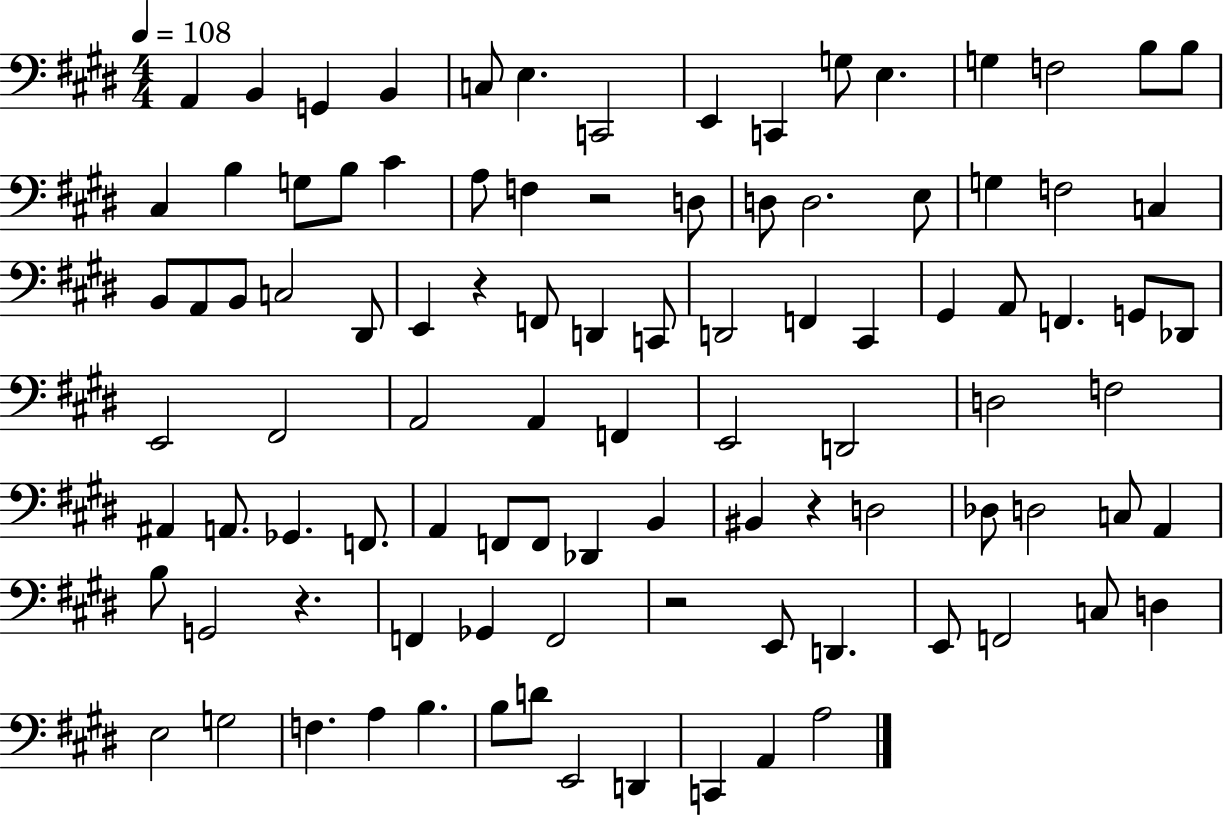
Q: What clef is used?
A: bass